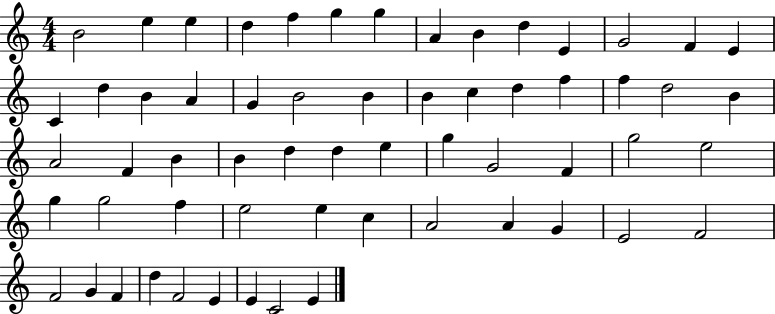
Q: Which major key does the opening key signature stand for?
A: C major